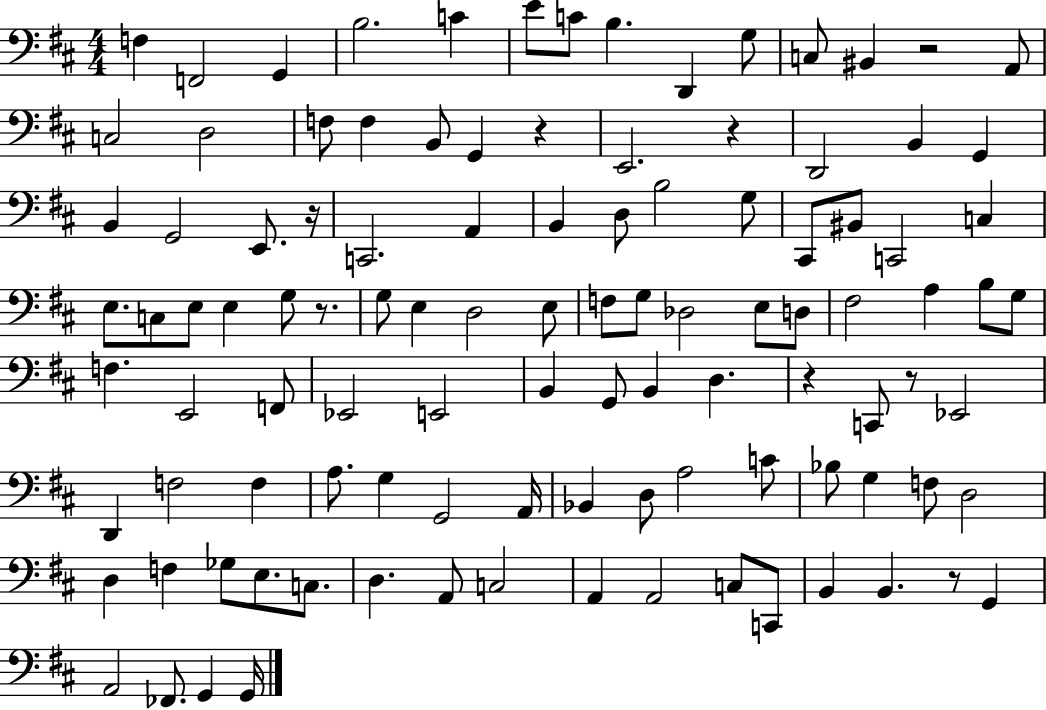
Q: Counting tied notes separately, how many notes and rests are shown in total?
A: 107